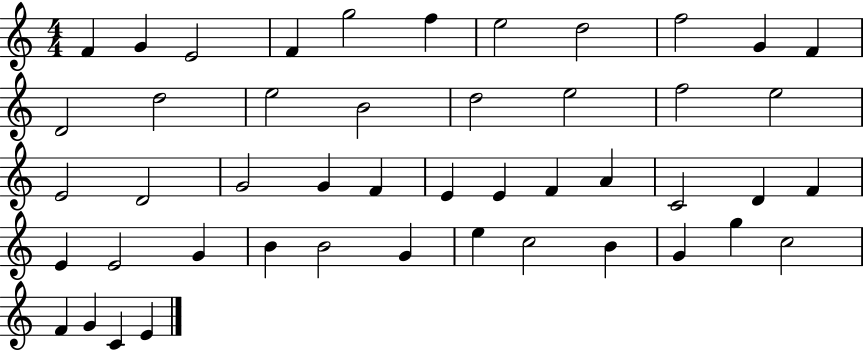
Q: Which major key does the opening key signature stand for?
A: C major